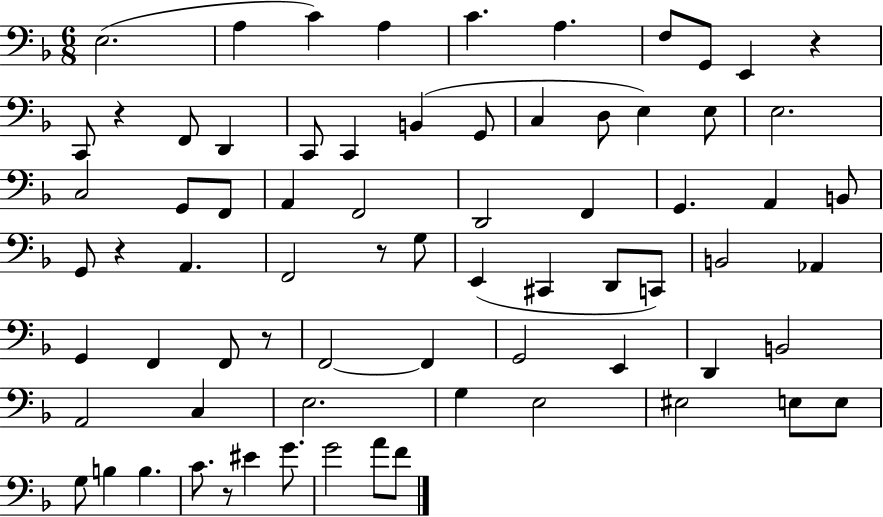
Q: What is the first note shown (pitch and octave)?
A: E3